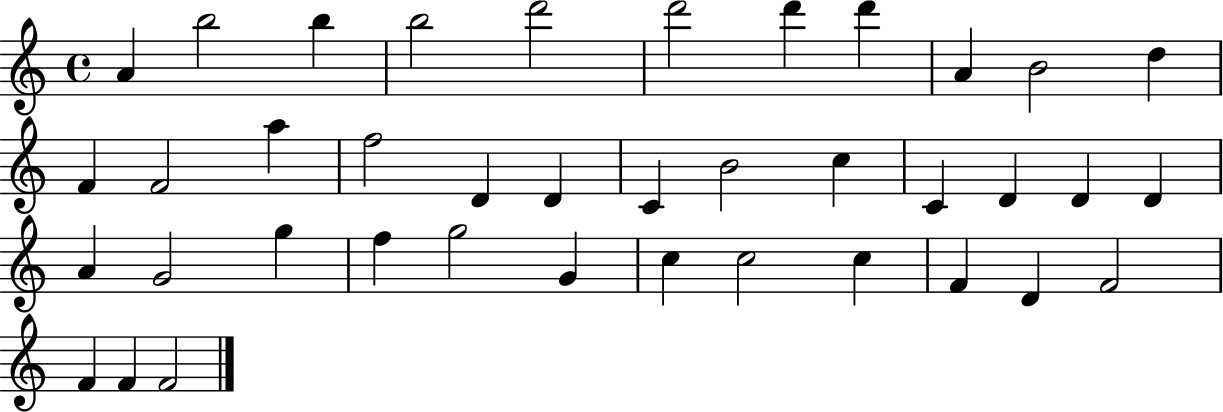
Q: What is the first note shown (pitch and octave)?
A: A4